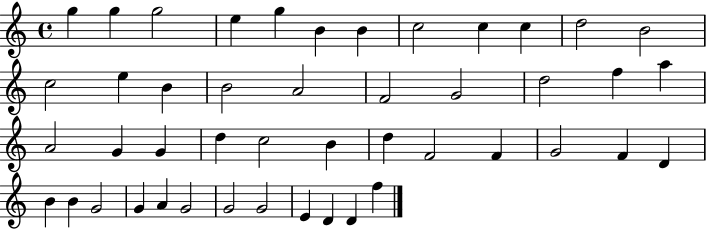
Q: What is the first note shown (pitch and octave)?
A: G5